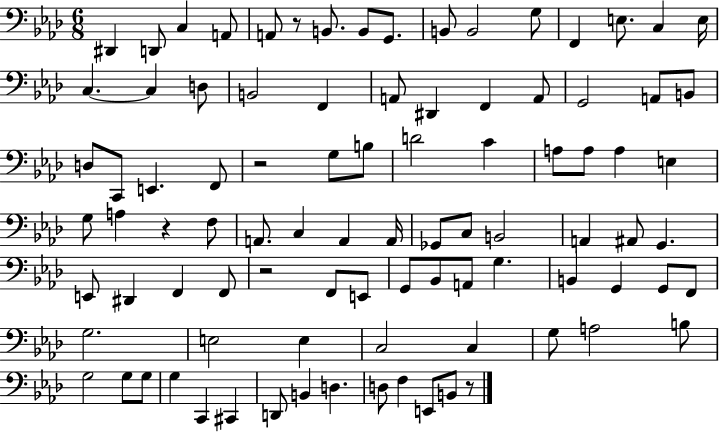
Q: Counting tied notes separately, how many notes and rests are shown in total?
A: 92